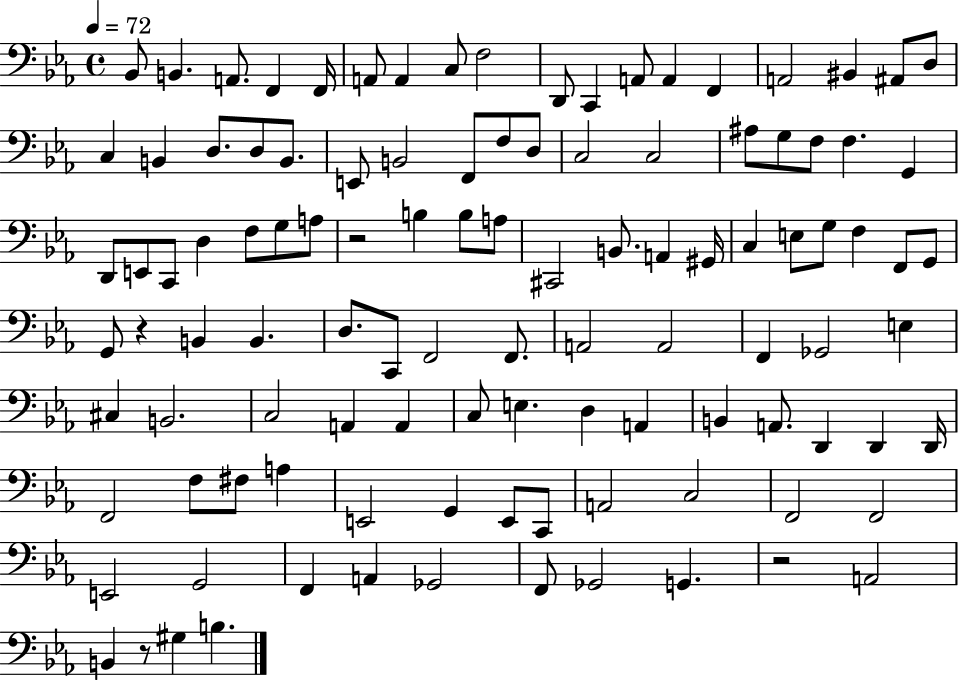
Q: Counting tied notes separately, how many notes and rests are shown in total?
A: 109